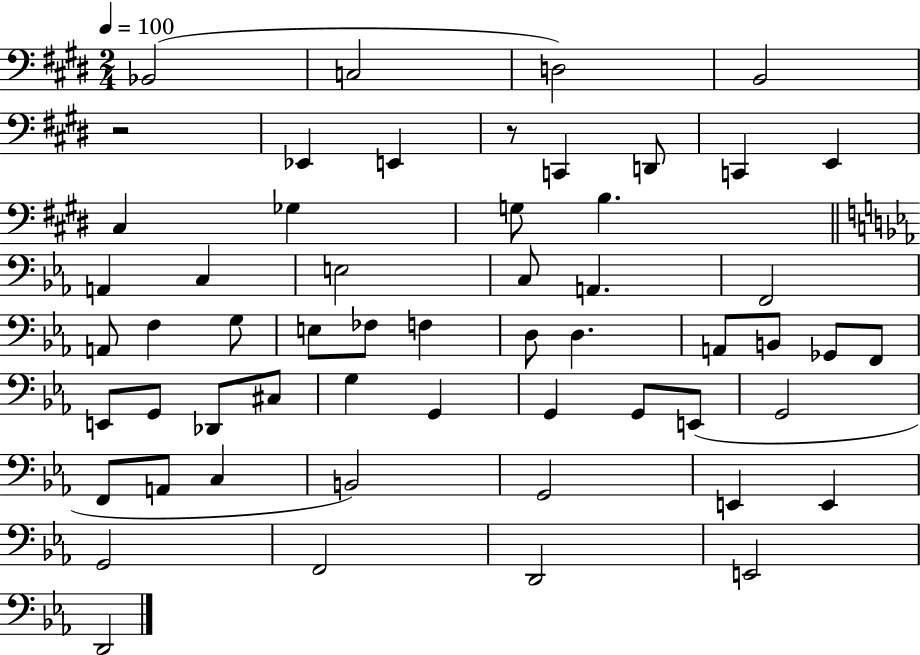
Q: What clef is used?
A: bass